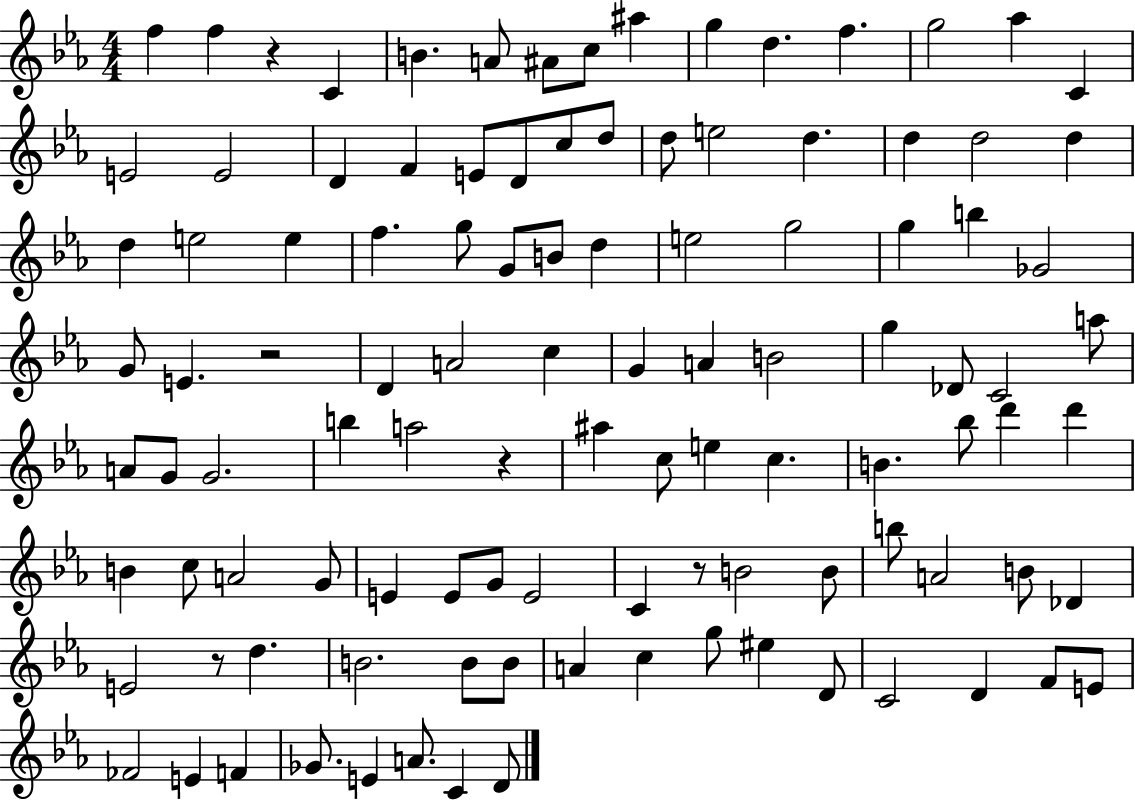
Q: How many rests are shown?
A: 5